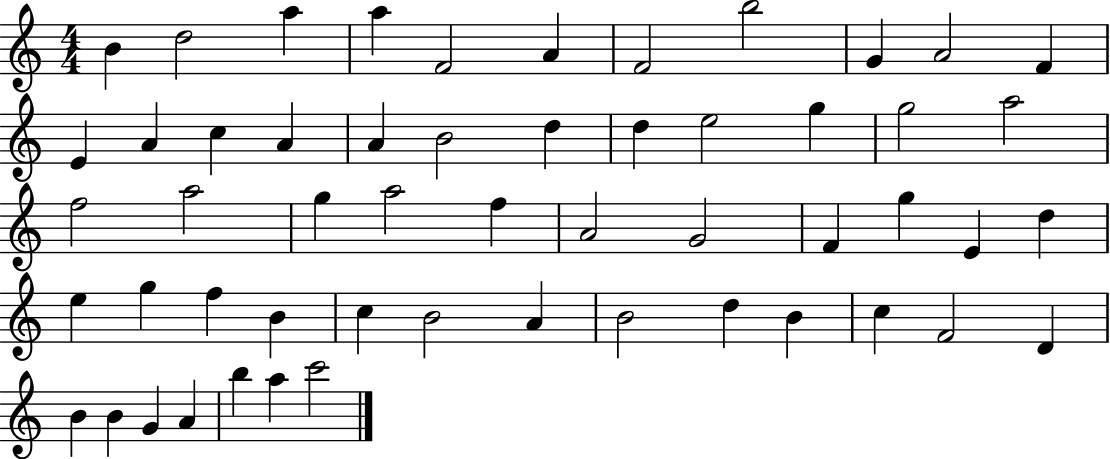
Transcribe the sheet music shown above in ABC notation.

X:1
T:
M:4/4
L:1/8
K:C
B2 d4 a2 | a2 F4 A2 | F4 b4 | G2 A4 F2 |
E2 A2 c2 A2 | A2 B4 d2 | d2 e4 g2 | g4 a4 |
f4 a4 | g2 a4 f2 | A4 G4 | F2 g2 E2 d2 |
e2 g2 f2 B2 | c2 B4 A2 | B4 d2 B2 | c2 F4 D2 |
B2 B2 G2 A2 | b2 a2 c'4 |]